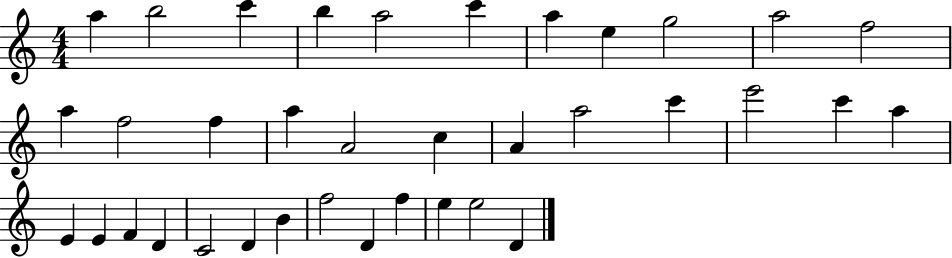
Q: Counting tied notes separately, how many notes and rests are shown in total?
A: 36